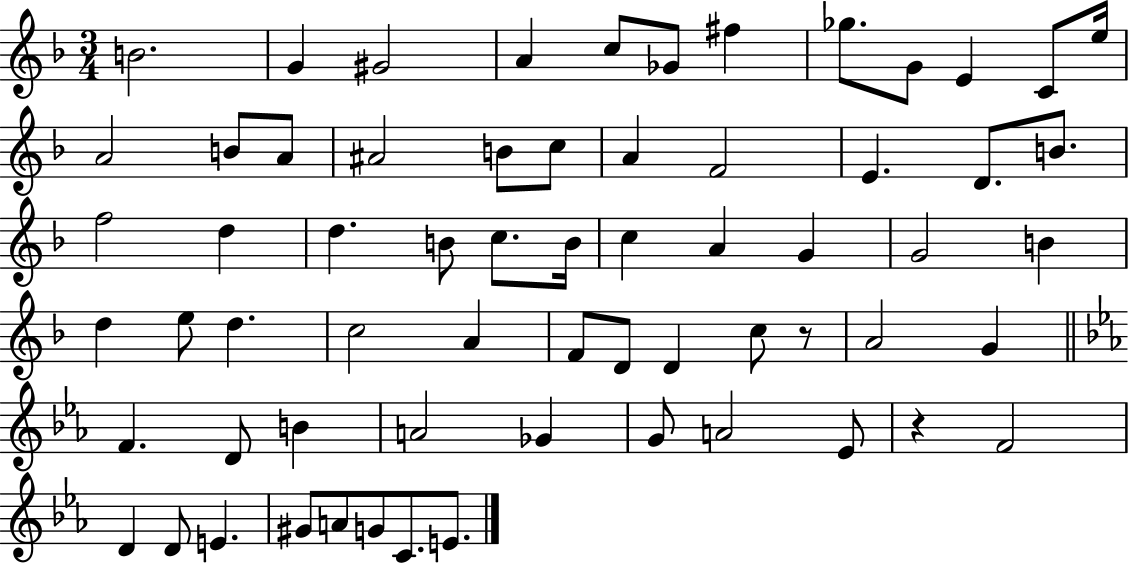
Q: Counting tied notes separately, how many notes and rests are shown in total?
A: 64